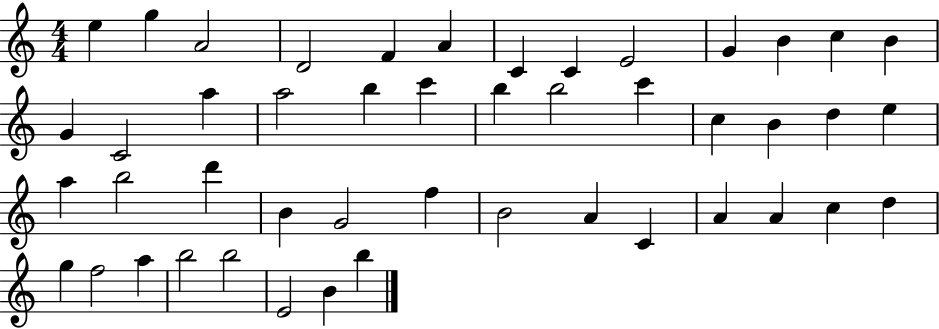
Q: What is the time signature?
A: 4/4